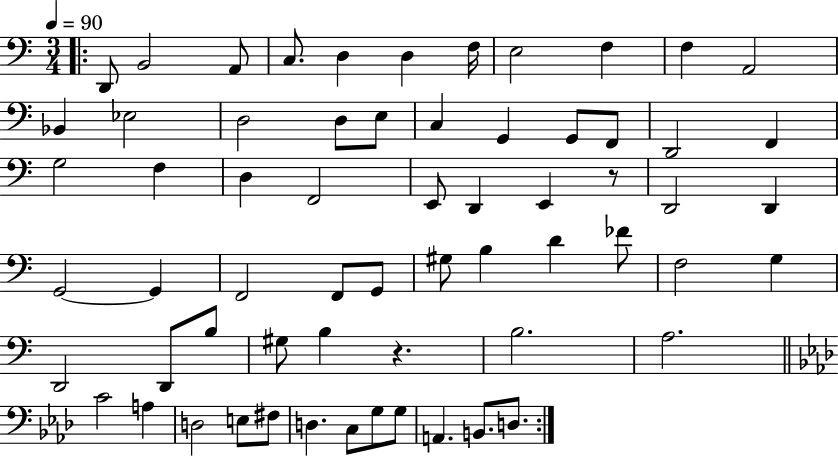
{
  \clef bass
  \numericTimeSignature
  \time 3/4
  \key c \major
  \tempo 4 = 90
  \repeat volta 2 { \bar ".|:" d,8 b,2 a,8 | c8. d4 d4 f16 | e2 f4 | f4 a,2 | \break bes,4 ees2 | d2 d8 e8 | c4 g,4 g,8 f,8 | d,2 f,4 | \break g2 f4 | d4 f,2 | e,8 d,4 e,4 r8 | d,2 d,4 | \break g,2~ g,4 | f,2 f,8 g,8 | gis8 b4 d'4 fes'8 | f2 g4 | \break d,2 d,8 b8 | gis8 b4 r4. | b2. | a2. | \break \bar "||" \break \key f \minor c'2 a4 | d2 e8 fis8 | d4. c8 g8 g8 | a,4. b,8. d8. | \break }
}